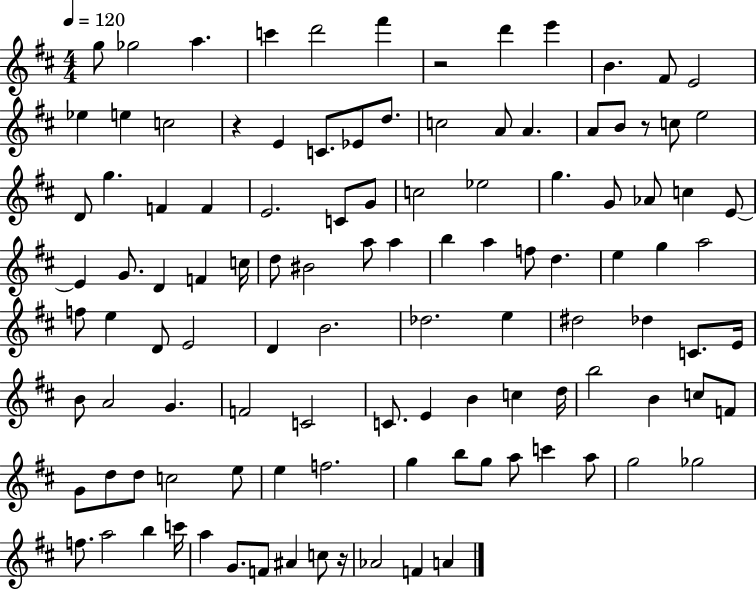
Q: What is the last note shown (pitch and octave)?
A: A4